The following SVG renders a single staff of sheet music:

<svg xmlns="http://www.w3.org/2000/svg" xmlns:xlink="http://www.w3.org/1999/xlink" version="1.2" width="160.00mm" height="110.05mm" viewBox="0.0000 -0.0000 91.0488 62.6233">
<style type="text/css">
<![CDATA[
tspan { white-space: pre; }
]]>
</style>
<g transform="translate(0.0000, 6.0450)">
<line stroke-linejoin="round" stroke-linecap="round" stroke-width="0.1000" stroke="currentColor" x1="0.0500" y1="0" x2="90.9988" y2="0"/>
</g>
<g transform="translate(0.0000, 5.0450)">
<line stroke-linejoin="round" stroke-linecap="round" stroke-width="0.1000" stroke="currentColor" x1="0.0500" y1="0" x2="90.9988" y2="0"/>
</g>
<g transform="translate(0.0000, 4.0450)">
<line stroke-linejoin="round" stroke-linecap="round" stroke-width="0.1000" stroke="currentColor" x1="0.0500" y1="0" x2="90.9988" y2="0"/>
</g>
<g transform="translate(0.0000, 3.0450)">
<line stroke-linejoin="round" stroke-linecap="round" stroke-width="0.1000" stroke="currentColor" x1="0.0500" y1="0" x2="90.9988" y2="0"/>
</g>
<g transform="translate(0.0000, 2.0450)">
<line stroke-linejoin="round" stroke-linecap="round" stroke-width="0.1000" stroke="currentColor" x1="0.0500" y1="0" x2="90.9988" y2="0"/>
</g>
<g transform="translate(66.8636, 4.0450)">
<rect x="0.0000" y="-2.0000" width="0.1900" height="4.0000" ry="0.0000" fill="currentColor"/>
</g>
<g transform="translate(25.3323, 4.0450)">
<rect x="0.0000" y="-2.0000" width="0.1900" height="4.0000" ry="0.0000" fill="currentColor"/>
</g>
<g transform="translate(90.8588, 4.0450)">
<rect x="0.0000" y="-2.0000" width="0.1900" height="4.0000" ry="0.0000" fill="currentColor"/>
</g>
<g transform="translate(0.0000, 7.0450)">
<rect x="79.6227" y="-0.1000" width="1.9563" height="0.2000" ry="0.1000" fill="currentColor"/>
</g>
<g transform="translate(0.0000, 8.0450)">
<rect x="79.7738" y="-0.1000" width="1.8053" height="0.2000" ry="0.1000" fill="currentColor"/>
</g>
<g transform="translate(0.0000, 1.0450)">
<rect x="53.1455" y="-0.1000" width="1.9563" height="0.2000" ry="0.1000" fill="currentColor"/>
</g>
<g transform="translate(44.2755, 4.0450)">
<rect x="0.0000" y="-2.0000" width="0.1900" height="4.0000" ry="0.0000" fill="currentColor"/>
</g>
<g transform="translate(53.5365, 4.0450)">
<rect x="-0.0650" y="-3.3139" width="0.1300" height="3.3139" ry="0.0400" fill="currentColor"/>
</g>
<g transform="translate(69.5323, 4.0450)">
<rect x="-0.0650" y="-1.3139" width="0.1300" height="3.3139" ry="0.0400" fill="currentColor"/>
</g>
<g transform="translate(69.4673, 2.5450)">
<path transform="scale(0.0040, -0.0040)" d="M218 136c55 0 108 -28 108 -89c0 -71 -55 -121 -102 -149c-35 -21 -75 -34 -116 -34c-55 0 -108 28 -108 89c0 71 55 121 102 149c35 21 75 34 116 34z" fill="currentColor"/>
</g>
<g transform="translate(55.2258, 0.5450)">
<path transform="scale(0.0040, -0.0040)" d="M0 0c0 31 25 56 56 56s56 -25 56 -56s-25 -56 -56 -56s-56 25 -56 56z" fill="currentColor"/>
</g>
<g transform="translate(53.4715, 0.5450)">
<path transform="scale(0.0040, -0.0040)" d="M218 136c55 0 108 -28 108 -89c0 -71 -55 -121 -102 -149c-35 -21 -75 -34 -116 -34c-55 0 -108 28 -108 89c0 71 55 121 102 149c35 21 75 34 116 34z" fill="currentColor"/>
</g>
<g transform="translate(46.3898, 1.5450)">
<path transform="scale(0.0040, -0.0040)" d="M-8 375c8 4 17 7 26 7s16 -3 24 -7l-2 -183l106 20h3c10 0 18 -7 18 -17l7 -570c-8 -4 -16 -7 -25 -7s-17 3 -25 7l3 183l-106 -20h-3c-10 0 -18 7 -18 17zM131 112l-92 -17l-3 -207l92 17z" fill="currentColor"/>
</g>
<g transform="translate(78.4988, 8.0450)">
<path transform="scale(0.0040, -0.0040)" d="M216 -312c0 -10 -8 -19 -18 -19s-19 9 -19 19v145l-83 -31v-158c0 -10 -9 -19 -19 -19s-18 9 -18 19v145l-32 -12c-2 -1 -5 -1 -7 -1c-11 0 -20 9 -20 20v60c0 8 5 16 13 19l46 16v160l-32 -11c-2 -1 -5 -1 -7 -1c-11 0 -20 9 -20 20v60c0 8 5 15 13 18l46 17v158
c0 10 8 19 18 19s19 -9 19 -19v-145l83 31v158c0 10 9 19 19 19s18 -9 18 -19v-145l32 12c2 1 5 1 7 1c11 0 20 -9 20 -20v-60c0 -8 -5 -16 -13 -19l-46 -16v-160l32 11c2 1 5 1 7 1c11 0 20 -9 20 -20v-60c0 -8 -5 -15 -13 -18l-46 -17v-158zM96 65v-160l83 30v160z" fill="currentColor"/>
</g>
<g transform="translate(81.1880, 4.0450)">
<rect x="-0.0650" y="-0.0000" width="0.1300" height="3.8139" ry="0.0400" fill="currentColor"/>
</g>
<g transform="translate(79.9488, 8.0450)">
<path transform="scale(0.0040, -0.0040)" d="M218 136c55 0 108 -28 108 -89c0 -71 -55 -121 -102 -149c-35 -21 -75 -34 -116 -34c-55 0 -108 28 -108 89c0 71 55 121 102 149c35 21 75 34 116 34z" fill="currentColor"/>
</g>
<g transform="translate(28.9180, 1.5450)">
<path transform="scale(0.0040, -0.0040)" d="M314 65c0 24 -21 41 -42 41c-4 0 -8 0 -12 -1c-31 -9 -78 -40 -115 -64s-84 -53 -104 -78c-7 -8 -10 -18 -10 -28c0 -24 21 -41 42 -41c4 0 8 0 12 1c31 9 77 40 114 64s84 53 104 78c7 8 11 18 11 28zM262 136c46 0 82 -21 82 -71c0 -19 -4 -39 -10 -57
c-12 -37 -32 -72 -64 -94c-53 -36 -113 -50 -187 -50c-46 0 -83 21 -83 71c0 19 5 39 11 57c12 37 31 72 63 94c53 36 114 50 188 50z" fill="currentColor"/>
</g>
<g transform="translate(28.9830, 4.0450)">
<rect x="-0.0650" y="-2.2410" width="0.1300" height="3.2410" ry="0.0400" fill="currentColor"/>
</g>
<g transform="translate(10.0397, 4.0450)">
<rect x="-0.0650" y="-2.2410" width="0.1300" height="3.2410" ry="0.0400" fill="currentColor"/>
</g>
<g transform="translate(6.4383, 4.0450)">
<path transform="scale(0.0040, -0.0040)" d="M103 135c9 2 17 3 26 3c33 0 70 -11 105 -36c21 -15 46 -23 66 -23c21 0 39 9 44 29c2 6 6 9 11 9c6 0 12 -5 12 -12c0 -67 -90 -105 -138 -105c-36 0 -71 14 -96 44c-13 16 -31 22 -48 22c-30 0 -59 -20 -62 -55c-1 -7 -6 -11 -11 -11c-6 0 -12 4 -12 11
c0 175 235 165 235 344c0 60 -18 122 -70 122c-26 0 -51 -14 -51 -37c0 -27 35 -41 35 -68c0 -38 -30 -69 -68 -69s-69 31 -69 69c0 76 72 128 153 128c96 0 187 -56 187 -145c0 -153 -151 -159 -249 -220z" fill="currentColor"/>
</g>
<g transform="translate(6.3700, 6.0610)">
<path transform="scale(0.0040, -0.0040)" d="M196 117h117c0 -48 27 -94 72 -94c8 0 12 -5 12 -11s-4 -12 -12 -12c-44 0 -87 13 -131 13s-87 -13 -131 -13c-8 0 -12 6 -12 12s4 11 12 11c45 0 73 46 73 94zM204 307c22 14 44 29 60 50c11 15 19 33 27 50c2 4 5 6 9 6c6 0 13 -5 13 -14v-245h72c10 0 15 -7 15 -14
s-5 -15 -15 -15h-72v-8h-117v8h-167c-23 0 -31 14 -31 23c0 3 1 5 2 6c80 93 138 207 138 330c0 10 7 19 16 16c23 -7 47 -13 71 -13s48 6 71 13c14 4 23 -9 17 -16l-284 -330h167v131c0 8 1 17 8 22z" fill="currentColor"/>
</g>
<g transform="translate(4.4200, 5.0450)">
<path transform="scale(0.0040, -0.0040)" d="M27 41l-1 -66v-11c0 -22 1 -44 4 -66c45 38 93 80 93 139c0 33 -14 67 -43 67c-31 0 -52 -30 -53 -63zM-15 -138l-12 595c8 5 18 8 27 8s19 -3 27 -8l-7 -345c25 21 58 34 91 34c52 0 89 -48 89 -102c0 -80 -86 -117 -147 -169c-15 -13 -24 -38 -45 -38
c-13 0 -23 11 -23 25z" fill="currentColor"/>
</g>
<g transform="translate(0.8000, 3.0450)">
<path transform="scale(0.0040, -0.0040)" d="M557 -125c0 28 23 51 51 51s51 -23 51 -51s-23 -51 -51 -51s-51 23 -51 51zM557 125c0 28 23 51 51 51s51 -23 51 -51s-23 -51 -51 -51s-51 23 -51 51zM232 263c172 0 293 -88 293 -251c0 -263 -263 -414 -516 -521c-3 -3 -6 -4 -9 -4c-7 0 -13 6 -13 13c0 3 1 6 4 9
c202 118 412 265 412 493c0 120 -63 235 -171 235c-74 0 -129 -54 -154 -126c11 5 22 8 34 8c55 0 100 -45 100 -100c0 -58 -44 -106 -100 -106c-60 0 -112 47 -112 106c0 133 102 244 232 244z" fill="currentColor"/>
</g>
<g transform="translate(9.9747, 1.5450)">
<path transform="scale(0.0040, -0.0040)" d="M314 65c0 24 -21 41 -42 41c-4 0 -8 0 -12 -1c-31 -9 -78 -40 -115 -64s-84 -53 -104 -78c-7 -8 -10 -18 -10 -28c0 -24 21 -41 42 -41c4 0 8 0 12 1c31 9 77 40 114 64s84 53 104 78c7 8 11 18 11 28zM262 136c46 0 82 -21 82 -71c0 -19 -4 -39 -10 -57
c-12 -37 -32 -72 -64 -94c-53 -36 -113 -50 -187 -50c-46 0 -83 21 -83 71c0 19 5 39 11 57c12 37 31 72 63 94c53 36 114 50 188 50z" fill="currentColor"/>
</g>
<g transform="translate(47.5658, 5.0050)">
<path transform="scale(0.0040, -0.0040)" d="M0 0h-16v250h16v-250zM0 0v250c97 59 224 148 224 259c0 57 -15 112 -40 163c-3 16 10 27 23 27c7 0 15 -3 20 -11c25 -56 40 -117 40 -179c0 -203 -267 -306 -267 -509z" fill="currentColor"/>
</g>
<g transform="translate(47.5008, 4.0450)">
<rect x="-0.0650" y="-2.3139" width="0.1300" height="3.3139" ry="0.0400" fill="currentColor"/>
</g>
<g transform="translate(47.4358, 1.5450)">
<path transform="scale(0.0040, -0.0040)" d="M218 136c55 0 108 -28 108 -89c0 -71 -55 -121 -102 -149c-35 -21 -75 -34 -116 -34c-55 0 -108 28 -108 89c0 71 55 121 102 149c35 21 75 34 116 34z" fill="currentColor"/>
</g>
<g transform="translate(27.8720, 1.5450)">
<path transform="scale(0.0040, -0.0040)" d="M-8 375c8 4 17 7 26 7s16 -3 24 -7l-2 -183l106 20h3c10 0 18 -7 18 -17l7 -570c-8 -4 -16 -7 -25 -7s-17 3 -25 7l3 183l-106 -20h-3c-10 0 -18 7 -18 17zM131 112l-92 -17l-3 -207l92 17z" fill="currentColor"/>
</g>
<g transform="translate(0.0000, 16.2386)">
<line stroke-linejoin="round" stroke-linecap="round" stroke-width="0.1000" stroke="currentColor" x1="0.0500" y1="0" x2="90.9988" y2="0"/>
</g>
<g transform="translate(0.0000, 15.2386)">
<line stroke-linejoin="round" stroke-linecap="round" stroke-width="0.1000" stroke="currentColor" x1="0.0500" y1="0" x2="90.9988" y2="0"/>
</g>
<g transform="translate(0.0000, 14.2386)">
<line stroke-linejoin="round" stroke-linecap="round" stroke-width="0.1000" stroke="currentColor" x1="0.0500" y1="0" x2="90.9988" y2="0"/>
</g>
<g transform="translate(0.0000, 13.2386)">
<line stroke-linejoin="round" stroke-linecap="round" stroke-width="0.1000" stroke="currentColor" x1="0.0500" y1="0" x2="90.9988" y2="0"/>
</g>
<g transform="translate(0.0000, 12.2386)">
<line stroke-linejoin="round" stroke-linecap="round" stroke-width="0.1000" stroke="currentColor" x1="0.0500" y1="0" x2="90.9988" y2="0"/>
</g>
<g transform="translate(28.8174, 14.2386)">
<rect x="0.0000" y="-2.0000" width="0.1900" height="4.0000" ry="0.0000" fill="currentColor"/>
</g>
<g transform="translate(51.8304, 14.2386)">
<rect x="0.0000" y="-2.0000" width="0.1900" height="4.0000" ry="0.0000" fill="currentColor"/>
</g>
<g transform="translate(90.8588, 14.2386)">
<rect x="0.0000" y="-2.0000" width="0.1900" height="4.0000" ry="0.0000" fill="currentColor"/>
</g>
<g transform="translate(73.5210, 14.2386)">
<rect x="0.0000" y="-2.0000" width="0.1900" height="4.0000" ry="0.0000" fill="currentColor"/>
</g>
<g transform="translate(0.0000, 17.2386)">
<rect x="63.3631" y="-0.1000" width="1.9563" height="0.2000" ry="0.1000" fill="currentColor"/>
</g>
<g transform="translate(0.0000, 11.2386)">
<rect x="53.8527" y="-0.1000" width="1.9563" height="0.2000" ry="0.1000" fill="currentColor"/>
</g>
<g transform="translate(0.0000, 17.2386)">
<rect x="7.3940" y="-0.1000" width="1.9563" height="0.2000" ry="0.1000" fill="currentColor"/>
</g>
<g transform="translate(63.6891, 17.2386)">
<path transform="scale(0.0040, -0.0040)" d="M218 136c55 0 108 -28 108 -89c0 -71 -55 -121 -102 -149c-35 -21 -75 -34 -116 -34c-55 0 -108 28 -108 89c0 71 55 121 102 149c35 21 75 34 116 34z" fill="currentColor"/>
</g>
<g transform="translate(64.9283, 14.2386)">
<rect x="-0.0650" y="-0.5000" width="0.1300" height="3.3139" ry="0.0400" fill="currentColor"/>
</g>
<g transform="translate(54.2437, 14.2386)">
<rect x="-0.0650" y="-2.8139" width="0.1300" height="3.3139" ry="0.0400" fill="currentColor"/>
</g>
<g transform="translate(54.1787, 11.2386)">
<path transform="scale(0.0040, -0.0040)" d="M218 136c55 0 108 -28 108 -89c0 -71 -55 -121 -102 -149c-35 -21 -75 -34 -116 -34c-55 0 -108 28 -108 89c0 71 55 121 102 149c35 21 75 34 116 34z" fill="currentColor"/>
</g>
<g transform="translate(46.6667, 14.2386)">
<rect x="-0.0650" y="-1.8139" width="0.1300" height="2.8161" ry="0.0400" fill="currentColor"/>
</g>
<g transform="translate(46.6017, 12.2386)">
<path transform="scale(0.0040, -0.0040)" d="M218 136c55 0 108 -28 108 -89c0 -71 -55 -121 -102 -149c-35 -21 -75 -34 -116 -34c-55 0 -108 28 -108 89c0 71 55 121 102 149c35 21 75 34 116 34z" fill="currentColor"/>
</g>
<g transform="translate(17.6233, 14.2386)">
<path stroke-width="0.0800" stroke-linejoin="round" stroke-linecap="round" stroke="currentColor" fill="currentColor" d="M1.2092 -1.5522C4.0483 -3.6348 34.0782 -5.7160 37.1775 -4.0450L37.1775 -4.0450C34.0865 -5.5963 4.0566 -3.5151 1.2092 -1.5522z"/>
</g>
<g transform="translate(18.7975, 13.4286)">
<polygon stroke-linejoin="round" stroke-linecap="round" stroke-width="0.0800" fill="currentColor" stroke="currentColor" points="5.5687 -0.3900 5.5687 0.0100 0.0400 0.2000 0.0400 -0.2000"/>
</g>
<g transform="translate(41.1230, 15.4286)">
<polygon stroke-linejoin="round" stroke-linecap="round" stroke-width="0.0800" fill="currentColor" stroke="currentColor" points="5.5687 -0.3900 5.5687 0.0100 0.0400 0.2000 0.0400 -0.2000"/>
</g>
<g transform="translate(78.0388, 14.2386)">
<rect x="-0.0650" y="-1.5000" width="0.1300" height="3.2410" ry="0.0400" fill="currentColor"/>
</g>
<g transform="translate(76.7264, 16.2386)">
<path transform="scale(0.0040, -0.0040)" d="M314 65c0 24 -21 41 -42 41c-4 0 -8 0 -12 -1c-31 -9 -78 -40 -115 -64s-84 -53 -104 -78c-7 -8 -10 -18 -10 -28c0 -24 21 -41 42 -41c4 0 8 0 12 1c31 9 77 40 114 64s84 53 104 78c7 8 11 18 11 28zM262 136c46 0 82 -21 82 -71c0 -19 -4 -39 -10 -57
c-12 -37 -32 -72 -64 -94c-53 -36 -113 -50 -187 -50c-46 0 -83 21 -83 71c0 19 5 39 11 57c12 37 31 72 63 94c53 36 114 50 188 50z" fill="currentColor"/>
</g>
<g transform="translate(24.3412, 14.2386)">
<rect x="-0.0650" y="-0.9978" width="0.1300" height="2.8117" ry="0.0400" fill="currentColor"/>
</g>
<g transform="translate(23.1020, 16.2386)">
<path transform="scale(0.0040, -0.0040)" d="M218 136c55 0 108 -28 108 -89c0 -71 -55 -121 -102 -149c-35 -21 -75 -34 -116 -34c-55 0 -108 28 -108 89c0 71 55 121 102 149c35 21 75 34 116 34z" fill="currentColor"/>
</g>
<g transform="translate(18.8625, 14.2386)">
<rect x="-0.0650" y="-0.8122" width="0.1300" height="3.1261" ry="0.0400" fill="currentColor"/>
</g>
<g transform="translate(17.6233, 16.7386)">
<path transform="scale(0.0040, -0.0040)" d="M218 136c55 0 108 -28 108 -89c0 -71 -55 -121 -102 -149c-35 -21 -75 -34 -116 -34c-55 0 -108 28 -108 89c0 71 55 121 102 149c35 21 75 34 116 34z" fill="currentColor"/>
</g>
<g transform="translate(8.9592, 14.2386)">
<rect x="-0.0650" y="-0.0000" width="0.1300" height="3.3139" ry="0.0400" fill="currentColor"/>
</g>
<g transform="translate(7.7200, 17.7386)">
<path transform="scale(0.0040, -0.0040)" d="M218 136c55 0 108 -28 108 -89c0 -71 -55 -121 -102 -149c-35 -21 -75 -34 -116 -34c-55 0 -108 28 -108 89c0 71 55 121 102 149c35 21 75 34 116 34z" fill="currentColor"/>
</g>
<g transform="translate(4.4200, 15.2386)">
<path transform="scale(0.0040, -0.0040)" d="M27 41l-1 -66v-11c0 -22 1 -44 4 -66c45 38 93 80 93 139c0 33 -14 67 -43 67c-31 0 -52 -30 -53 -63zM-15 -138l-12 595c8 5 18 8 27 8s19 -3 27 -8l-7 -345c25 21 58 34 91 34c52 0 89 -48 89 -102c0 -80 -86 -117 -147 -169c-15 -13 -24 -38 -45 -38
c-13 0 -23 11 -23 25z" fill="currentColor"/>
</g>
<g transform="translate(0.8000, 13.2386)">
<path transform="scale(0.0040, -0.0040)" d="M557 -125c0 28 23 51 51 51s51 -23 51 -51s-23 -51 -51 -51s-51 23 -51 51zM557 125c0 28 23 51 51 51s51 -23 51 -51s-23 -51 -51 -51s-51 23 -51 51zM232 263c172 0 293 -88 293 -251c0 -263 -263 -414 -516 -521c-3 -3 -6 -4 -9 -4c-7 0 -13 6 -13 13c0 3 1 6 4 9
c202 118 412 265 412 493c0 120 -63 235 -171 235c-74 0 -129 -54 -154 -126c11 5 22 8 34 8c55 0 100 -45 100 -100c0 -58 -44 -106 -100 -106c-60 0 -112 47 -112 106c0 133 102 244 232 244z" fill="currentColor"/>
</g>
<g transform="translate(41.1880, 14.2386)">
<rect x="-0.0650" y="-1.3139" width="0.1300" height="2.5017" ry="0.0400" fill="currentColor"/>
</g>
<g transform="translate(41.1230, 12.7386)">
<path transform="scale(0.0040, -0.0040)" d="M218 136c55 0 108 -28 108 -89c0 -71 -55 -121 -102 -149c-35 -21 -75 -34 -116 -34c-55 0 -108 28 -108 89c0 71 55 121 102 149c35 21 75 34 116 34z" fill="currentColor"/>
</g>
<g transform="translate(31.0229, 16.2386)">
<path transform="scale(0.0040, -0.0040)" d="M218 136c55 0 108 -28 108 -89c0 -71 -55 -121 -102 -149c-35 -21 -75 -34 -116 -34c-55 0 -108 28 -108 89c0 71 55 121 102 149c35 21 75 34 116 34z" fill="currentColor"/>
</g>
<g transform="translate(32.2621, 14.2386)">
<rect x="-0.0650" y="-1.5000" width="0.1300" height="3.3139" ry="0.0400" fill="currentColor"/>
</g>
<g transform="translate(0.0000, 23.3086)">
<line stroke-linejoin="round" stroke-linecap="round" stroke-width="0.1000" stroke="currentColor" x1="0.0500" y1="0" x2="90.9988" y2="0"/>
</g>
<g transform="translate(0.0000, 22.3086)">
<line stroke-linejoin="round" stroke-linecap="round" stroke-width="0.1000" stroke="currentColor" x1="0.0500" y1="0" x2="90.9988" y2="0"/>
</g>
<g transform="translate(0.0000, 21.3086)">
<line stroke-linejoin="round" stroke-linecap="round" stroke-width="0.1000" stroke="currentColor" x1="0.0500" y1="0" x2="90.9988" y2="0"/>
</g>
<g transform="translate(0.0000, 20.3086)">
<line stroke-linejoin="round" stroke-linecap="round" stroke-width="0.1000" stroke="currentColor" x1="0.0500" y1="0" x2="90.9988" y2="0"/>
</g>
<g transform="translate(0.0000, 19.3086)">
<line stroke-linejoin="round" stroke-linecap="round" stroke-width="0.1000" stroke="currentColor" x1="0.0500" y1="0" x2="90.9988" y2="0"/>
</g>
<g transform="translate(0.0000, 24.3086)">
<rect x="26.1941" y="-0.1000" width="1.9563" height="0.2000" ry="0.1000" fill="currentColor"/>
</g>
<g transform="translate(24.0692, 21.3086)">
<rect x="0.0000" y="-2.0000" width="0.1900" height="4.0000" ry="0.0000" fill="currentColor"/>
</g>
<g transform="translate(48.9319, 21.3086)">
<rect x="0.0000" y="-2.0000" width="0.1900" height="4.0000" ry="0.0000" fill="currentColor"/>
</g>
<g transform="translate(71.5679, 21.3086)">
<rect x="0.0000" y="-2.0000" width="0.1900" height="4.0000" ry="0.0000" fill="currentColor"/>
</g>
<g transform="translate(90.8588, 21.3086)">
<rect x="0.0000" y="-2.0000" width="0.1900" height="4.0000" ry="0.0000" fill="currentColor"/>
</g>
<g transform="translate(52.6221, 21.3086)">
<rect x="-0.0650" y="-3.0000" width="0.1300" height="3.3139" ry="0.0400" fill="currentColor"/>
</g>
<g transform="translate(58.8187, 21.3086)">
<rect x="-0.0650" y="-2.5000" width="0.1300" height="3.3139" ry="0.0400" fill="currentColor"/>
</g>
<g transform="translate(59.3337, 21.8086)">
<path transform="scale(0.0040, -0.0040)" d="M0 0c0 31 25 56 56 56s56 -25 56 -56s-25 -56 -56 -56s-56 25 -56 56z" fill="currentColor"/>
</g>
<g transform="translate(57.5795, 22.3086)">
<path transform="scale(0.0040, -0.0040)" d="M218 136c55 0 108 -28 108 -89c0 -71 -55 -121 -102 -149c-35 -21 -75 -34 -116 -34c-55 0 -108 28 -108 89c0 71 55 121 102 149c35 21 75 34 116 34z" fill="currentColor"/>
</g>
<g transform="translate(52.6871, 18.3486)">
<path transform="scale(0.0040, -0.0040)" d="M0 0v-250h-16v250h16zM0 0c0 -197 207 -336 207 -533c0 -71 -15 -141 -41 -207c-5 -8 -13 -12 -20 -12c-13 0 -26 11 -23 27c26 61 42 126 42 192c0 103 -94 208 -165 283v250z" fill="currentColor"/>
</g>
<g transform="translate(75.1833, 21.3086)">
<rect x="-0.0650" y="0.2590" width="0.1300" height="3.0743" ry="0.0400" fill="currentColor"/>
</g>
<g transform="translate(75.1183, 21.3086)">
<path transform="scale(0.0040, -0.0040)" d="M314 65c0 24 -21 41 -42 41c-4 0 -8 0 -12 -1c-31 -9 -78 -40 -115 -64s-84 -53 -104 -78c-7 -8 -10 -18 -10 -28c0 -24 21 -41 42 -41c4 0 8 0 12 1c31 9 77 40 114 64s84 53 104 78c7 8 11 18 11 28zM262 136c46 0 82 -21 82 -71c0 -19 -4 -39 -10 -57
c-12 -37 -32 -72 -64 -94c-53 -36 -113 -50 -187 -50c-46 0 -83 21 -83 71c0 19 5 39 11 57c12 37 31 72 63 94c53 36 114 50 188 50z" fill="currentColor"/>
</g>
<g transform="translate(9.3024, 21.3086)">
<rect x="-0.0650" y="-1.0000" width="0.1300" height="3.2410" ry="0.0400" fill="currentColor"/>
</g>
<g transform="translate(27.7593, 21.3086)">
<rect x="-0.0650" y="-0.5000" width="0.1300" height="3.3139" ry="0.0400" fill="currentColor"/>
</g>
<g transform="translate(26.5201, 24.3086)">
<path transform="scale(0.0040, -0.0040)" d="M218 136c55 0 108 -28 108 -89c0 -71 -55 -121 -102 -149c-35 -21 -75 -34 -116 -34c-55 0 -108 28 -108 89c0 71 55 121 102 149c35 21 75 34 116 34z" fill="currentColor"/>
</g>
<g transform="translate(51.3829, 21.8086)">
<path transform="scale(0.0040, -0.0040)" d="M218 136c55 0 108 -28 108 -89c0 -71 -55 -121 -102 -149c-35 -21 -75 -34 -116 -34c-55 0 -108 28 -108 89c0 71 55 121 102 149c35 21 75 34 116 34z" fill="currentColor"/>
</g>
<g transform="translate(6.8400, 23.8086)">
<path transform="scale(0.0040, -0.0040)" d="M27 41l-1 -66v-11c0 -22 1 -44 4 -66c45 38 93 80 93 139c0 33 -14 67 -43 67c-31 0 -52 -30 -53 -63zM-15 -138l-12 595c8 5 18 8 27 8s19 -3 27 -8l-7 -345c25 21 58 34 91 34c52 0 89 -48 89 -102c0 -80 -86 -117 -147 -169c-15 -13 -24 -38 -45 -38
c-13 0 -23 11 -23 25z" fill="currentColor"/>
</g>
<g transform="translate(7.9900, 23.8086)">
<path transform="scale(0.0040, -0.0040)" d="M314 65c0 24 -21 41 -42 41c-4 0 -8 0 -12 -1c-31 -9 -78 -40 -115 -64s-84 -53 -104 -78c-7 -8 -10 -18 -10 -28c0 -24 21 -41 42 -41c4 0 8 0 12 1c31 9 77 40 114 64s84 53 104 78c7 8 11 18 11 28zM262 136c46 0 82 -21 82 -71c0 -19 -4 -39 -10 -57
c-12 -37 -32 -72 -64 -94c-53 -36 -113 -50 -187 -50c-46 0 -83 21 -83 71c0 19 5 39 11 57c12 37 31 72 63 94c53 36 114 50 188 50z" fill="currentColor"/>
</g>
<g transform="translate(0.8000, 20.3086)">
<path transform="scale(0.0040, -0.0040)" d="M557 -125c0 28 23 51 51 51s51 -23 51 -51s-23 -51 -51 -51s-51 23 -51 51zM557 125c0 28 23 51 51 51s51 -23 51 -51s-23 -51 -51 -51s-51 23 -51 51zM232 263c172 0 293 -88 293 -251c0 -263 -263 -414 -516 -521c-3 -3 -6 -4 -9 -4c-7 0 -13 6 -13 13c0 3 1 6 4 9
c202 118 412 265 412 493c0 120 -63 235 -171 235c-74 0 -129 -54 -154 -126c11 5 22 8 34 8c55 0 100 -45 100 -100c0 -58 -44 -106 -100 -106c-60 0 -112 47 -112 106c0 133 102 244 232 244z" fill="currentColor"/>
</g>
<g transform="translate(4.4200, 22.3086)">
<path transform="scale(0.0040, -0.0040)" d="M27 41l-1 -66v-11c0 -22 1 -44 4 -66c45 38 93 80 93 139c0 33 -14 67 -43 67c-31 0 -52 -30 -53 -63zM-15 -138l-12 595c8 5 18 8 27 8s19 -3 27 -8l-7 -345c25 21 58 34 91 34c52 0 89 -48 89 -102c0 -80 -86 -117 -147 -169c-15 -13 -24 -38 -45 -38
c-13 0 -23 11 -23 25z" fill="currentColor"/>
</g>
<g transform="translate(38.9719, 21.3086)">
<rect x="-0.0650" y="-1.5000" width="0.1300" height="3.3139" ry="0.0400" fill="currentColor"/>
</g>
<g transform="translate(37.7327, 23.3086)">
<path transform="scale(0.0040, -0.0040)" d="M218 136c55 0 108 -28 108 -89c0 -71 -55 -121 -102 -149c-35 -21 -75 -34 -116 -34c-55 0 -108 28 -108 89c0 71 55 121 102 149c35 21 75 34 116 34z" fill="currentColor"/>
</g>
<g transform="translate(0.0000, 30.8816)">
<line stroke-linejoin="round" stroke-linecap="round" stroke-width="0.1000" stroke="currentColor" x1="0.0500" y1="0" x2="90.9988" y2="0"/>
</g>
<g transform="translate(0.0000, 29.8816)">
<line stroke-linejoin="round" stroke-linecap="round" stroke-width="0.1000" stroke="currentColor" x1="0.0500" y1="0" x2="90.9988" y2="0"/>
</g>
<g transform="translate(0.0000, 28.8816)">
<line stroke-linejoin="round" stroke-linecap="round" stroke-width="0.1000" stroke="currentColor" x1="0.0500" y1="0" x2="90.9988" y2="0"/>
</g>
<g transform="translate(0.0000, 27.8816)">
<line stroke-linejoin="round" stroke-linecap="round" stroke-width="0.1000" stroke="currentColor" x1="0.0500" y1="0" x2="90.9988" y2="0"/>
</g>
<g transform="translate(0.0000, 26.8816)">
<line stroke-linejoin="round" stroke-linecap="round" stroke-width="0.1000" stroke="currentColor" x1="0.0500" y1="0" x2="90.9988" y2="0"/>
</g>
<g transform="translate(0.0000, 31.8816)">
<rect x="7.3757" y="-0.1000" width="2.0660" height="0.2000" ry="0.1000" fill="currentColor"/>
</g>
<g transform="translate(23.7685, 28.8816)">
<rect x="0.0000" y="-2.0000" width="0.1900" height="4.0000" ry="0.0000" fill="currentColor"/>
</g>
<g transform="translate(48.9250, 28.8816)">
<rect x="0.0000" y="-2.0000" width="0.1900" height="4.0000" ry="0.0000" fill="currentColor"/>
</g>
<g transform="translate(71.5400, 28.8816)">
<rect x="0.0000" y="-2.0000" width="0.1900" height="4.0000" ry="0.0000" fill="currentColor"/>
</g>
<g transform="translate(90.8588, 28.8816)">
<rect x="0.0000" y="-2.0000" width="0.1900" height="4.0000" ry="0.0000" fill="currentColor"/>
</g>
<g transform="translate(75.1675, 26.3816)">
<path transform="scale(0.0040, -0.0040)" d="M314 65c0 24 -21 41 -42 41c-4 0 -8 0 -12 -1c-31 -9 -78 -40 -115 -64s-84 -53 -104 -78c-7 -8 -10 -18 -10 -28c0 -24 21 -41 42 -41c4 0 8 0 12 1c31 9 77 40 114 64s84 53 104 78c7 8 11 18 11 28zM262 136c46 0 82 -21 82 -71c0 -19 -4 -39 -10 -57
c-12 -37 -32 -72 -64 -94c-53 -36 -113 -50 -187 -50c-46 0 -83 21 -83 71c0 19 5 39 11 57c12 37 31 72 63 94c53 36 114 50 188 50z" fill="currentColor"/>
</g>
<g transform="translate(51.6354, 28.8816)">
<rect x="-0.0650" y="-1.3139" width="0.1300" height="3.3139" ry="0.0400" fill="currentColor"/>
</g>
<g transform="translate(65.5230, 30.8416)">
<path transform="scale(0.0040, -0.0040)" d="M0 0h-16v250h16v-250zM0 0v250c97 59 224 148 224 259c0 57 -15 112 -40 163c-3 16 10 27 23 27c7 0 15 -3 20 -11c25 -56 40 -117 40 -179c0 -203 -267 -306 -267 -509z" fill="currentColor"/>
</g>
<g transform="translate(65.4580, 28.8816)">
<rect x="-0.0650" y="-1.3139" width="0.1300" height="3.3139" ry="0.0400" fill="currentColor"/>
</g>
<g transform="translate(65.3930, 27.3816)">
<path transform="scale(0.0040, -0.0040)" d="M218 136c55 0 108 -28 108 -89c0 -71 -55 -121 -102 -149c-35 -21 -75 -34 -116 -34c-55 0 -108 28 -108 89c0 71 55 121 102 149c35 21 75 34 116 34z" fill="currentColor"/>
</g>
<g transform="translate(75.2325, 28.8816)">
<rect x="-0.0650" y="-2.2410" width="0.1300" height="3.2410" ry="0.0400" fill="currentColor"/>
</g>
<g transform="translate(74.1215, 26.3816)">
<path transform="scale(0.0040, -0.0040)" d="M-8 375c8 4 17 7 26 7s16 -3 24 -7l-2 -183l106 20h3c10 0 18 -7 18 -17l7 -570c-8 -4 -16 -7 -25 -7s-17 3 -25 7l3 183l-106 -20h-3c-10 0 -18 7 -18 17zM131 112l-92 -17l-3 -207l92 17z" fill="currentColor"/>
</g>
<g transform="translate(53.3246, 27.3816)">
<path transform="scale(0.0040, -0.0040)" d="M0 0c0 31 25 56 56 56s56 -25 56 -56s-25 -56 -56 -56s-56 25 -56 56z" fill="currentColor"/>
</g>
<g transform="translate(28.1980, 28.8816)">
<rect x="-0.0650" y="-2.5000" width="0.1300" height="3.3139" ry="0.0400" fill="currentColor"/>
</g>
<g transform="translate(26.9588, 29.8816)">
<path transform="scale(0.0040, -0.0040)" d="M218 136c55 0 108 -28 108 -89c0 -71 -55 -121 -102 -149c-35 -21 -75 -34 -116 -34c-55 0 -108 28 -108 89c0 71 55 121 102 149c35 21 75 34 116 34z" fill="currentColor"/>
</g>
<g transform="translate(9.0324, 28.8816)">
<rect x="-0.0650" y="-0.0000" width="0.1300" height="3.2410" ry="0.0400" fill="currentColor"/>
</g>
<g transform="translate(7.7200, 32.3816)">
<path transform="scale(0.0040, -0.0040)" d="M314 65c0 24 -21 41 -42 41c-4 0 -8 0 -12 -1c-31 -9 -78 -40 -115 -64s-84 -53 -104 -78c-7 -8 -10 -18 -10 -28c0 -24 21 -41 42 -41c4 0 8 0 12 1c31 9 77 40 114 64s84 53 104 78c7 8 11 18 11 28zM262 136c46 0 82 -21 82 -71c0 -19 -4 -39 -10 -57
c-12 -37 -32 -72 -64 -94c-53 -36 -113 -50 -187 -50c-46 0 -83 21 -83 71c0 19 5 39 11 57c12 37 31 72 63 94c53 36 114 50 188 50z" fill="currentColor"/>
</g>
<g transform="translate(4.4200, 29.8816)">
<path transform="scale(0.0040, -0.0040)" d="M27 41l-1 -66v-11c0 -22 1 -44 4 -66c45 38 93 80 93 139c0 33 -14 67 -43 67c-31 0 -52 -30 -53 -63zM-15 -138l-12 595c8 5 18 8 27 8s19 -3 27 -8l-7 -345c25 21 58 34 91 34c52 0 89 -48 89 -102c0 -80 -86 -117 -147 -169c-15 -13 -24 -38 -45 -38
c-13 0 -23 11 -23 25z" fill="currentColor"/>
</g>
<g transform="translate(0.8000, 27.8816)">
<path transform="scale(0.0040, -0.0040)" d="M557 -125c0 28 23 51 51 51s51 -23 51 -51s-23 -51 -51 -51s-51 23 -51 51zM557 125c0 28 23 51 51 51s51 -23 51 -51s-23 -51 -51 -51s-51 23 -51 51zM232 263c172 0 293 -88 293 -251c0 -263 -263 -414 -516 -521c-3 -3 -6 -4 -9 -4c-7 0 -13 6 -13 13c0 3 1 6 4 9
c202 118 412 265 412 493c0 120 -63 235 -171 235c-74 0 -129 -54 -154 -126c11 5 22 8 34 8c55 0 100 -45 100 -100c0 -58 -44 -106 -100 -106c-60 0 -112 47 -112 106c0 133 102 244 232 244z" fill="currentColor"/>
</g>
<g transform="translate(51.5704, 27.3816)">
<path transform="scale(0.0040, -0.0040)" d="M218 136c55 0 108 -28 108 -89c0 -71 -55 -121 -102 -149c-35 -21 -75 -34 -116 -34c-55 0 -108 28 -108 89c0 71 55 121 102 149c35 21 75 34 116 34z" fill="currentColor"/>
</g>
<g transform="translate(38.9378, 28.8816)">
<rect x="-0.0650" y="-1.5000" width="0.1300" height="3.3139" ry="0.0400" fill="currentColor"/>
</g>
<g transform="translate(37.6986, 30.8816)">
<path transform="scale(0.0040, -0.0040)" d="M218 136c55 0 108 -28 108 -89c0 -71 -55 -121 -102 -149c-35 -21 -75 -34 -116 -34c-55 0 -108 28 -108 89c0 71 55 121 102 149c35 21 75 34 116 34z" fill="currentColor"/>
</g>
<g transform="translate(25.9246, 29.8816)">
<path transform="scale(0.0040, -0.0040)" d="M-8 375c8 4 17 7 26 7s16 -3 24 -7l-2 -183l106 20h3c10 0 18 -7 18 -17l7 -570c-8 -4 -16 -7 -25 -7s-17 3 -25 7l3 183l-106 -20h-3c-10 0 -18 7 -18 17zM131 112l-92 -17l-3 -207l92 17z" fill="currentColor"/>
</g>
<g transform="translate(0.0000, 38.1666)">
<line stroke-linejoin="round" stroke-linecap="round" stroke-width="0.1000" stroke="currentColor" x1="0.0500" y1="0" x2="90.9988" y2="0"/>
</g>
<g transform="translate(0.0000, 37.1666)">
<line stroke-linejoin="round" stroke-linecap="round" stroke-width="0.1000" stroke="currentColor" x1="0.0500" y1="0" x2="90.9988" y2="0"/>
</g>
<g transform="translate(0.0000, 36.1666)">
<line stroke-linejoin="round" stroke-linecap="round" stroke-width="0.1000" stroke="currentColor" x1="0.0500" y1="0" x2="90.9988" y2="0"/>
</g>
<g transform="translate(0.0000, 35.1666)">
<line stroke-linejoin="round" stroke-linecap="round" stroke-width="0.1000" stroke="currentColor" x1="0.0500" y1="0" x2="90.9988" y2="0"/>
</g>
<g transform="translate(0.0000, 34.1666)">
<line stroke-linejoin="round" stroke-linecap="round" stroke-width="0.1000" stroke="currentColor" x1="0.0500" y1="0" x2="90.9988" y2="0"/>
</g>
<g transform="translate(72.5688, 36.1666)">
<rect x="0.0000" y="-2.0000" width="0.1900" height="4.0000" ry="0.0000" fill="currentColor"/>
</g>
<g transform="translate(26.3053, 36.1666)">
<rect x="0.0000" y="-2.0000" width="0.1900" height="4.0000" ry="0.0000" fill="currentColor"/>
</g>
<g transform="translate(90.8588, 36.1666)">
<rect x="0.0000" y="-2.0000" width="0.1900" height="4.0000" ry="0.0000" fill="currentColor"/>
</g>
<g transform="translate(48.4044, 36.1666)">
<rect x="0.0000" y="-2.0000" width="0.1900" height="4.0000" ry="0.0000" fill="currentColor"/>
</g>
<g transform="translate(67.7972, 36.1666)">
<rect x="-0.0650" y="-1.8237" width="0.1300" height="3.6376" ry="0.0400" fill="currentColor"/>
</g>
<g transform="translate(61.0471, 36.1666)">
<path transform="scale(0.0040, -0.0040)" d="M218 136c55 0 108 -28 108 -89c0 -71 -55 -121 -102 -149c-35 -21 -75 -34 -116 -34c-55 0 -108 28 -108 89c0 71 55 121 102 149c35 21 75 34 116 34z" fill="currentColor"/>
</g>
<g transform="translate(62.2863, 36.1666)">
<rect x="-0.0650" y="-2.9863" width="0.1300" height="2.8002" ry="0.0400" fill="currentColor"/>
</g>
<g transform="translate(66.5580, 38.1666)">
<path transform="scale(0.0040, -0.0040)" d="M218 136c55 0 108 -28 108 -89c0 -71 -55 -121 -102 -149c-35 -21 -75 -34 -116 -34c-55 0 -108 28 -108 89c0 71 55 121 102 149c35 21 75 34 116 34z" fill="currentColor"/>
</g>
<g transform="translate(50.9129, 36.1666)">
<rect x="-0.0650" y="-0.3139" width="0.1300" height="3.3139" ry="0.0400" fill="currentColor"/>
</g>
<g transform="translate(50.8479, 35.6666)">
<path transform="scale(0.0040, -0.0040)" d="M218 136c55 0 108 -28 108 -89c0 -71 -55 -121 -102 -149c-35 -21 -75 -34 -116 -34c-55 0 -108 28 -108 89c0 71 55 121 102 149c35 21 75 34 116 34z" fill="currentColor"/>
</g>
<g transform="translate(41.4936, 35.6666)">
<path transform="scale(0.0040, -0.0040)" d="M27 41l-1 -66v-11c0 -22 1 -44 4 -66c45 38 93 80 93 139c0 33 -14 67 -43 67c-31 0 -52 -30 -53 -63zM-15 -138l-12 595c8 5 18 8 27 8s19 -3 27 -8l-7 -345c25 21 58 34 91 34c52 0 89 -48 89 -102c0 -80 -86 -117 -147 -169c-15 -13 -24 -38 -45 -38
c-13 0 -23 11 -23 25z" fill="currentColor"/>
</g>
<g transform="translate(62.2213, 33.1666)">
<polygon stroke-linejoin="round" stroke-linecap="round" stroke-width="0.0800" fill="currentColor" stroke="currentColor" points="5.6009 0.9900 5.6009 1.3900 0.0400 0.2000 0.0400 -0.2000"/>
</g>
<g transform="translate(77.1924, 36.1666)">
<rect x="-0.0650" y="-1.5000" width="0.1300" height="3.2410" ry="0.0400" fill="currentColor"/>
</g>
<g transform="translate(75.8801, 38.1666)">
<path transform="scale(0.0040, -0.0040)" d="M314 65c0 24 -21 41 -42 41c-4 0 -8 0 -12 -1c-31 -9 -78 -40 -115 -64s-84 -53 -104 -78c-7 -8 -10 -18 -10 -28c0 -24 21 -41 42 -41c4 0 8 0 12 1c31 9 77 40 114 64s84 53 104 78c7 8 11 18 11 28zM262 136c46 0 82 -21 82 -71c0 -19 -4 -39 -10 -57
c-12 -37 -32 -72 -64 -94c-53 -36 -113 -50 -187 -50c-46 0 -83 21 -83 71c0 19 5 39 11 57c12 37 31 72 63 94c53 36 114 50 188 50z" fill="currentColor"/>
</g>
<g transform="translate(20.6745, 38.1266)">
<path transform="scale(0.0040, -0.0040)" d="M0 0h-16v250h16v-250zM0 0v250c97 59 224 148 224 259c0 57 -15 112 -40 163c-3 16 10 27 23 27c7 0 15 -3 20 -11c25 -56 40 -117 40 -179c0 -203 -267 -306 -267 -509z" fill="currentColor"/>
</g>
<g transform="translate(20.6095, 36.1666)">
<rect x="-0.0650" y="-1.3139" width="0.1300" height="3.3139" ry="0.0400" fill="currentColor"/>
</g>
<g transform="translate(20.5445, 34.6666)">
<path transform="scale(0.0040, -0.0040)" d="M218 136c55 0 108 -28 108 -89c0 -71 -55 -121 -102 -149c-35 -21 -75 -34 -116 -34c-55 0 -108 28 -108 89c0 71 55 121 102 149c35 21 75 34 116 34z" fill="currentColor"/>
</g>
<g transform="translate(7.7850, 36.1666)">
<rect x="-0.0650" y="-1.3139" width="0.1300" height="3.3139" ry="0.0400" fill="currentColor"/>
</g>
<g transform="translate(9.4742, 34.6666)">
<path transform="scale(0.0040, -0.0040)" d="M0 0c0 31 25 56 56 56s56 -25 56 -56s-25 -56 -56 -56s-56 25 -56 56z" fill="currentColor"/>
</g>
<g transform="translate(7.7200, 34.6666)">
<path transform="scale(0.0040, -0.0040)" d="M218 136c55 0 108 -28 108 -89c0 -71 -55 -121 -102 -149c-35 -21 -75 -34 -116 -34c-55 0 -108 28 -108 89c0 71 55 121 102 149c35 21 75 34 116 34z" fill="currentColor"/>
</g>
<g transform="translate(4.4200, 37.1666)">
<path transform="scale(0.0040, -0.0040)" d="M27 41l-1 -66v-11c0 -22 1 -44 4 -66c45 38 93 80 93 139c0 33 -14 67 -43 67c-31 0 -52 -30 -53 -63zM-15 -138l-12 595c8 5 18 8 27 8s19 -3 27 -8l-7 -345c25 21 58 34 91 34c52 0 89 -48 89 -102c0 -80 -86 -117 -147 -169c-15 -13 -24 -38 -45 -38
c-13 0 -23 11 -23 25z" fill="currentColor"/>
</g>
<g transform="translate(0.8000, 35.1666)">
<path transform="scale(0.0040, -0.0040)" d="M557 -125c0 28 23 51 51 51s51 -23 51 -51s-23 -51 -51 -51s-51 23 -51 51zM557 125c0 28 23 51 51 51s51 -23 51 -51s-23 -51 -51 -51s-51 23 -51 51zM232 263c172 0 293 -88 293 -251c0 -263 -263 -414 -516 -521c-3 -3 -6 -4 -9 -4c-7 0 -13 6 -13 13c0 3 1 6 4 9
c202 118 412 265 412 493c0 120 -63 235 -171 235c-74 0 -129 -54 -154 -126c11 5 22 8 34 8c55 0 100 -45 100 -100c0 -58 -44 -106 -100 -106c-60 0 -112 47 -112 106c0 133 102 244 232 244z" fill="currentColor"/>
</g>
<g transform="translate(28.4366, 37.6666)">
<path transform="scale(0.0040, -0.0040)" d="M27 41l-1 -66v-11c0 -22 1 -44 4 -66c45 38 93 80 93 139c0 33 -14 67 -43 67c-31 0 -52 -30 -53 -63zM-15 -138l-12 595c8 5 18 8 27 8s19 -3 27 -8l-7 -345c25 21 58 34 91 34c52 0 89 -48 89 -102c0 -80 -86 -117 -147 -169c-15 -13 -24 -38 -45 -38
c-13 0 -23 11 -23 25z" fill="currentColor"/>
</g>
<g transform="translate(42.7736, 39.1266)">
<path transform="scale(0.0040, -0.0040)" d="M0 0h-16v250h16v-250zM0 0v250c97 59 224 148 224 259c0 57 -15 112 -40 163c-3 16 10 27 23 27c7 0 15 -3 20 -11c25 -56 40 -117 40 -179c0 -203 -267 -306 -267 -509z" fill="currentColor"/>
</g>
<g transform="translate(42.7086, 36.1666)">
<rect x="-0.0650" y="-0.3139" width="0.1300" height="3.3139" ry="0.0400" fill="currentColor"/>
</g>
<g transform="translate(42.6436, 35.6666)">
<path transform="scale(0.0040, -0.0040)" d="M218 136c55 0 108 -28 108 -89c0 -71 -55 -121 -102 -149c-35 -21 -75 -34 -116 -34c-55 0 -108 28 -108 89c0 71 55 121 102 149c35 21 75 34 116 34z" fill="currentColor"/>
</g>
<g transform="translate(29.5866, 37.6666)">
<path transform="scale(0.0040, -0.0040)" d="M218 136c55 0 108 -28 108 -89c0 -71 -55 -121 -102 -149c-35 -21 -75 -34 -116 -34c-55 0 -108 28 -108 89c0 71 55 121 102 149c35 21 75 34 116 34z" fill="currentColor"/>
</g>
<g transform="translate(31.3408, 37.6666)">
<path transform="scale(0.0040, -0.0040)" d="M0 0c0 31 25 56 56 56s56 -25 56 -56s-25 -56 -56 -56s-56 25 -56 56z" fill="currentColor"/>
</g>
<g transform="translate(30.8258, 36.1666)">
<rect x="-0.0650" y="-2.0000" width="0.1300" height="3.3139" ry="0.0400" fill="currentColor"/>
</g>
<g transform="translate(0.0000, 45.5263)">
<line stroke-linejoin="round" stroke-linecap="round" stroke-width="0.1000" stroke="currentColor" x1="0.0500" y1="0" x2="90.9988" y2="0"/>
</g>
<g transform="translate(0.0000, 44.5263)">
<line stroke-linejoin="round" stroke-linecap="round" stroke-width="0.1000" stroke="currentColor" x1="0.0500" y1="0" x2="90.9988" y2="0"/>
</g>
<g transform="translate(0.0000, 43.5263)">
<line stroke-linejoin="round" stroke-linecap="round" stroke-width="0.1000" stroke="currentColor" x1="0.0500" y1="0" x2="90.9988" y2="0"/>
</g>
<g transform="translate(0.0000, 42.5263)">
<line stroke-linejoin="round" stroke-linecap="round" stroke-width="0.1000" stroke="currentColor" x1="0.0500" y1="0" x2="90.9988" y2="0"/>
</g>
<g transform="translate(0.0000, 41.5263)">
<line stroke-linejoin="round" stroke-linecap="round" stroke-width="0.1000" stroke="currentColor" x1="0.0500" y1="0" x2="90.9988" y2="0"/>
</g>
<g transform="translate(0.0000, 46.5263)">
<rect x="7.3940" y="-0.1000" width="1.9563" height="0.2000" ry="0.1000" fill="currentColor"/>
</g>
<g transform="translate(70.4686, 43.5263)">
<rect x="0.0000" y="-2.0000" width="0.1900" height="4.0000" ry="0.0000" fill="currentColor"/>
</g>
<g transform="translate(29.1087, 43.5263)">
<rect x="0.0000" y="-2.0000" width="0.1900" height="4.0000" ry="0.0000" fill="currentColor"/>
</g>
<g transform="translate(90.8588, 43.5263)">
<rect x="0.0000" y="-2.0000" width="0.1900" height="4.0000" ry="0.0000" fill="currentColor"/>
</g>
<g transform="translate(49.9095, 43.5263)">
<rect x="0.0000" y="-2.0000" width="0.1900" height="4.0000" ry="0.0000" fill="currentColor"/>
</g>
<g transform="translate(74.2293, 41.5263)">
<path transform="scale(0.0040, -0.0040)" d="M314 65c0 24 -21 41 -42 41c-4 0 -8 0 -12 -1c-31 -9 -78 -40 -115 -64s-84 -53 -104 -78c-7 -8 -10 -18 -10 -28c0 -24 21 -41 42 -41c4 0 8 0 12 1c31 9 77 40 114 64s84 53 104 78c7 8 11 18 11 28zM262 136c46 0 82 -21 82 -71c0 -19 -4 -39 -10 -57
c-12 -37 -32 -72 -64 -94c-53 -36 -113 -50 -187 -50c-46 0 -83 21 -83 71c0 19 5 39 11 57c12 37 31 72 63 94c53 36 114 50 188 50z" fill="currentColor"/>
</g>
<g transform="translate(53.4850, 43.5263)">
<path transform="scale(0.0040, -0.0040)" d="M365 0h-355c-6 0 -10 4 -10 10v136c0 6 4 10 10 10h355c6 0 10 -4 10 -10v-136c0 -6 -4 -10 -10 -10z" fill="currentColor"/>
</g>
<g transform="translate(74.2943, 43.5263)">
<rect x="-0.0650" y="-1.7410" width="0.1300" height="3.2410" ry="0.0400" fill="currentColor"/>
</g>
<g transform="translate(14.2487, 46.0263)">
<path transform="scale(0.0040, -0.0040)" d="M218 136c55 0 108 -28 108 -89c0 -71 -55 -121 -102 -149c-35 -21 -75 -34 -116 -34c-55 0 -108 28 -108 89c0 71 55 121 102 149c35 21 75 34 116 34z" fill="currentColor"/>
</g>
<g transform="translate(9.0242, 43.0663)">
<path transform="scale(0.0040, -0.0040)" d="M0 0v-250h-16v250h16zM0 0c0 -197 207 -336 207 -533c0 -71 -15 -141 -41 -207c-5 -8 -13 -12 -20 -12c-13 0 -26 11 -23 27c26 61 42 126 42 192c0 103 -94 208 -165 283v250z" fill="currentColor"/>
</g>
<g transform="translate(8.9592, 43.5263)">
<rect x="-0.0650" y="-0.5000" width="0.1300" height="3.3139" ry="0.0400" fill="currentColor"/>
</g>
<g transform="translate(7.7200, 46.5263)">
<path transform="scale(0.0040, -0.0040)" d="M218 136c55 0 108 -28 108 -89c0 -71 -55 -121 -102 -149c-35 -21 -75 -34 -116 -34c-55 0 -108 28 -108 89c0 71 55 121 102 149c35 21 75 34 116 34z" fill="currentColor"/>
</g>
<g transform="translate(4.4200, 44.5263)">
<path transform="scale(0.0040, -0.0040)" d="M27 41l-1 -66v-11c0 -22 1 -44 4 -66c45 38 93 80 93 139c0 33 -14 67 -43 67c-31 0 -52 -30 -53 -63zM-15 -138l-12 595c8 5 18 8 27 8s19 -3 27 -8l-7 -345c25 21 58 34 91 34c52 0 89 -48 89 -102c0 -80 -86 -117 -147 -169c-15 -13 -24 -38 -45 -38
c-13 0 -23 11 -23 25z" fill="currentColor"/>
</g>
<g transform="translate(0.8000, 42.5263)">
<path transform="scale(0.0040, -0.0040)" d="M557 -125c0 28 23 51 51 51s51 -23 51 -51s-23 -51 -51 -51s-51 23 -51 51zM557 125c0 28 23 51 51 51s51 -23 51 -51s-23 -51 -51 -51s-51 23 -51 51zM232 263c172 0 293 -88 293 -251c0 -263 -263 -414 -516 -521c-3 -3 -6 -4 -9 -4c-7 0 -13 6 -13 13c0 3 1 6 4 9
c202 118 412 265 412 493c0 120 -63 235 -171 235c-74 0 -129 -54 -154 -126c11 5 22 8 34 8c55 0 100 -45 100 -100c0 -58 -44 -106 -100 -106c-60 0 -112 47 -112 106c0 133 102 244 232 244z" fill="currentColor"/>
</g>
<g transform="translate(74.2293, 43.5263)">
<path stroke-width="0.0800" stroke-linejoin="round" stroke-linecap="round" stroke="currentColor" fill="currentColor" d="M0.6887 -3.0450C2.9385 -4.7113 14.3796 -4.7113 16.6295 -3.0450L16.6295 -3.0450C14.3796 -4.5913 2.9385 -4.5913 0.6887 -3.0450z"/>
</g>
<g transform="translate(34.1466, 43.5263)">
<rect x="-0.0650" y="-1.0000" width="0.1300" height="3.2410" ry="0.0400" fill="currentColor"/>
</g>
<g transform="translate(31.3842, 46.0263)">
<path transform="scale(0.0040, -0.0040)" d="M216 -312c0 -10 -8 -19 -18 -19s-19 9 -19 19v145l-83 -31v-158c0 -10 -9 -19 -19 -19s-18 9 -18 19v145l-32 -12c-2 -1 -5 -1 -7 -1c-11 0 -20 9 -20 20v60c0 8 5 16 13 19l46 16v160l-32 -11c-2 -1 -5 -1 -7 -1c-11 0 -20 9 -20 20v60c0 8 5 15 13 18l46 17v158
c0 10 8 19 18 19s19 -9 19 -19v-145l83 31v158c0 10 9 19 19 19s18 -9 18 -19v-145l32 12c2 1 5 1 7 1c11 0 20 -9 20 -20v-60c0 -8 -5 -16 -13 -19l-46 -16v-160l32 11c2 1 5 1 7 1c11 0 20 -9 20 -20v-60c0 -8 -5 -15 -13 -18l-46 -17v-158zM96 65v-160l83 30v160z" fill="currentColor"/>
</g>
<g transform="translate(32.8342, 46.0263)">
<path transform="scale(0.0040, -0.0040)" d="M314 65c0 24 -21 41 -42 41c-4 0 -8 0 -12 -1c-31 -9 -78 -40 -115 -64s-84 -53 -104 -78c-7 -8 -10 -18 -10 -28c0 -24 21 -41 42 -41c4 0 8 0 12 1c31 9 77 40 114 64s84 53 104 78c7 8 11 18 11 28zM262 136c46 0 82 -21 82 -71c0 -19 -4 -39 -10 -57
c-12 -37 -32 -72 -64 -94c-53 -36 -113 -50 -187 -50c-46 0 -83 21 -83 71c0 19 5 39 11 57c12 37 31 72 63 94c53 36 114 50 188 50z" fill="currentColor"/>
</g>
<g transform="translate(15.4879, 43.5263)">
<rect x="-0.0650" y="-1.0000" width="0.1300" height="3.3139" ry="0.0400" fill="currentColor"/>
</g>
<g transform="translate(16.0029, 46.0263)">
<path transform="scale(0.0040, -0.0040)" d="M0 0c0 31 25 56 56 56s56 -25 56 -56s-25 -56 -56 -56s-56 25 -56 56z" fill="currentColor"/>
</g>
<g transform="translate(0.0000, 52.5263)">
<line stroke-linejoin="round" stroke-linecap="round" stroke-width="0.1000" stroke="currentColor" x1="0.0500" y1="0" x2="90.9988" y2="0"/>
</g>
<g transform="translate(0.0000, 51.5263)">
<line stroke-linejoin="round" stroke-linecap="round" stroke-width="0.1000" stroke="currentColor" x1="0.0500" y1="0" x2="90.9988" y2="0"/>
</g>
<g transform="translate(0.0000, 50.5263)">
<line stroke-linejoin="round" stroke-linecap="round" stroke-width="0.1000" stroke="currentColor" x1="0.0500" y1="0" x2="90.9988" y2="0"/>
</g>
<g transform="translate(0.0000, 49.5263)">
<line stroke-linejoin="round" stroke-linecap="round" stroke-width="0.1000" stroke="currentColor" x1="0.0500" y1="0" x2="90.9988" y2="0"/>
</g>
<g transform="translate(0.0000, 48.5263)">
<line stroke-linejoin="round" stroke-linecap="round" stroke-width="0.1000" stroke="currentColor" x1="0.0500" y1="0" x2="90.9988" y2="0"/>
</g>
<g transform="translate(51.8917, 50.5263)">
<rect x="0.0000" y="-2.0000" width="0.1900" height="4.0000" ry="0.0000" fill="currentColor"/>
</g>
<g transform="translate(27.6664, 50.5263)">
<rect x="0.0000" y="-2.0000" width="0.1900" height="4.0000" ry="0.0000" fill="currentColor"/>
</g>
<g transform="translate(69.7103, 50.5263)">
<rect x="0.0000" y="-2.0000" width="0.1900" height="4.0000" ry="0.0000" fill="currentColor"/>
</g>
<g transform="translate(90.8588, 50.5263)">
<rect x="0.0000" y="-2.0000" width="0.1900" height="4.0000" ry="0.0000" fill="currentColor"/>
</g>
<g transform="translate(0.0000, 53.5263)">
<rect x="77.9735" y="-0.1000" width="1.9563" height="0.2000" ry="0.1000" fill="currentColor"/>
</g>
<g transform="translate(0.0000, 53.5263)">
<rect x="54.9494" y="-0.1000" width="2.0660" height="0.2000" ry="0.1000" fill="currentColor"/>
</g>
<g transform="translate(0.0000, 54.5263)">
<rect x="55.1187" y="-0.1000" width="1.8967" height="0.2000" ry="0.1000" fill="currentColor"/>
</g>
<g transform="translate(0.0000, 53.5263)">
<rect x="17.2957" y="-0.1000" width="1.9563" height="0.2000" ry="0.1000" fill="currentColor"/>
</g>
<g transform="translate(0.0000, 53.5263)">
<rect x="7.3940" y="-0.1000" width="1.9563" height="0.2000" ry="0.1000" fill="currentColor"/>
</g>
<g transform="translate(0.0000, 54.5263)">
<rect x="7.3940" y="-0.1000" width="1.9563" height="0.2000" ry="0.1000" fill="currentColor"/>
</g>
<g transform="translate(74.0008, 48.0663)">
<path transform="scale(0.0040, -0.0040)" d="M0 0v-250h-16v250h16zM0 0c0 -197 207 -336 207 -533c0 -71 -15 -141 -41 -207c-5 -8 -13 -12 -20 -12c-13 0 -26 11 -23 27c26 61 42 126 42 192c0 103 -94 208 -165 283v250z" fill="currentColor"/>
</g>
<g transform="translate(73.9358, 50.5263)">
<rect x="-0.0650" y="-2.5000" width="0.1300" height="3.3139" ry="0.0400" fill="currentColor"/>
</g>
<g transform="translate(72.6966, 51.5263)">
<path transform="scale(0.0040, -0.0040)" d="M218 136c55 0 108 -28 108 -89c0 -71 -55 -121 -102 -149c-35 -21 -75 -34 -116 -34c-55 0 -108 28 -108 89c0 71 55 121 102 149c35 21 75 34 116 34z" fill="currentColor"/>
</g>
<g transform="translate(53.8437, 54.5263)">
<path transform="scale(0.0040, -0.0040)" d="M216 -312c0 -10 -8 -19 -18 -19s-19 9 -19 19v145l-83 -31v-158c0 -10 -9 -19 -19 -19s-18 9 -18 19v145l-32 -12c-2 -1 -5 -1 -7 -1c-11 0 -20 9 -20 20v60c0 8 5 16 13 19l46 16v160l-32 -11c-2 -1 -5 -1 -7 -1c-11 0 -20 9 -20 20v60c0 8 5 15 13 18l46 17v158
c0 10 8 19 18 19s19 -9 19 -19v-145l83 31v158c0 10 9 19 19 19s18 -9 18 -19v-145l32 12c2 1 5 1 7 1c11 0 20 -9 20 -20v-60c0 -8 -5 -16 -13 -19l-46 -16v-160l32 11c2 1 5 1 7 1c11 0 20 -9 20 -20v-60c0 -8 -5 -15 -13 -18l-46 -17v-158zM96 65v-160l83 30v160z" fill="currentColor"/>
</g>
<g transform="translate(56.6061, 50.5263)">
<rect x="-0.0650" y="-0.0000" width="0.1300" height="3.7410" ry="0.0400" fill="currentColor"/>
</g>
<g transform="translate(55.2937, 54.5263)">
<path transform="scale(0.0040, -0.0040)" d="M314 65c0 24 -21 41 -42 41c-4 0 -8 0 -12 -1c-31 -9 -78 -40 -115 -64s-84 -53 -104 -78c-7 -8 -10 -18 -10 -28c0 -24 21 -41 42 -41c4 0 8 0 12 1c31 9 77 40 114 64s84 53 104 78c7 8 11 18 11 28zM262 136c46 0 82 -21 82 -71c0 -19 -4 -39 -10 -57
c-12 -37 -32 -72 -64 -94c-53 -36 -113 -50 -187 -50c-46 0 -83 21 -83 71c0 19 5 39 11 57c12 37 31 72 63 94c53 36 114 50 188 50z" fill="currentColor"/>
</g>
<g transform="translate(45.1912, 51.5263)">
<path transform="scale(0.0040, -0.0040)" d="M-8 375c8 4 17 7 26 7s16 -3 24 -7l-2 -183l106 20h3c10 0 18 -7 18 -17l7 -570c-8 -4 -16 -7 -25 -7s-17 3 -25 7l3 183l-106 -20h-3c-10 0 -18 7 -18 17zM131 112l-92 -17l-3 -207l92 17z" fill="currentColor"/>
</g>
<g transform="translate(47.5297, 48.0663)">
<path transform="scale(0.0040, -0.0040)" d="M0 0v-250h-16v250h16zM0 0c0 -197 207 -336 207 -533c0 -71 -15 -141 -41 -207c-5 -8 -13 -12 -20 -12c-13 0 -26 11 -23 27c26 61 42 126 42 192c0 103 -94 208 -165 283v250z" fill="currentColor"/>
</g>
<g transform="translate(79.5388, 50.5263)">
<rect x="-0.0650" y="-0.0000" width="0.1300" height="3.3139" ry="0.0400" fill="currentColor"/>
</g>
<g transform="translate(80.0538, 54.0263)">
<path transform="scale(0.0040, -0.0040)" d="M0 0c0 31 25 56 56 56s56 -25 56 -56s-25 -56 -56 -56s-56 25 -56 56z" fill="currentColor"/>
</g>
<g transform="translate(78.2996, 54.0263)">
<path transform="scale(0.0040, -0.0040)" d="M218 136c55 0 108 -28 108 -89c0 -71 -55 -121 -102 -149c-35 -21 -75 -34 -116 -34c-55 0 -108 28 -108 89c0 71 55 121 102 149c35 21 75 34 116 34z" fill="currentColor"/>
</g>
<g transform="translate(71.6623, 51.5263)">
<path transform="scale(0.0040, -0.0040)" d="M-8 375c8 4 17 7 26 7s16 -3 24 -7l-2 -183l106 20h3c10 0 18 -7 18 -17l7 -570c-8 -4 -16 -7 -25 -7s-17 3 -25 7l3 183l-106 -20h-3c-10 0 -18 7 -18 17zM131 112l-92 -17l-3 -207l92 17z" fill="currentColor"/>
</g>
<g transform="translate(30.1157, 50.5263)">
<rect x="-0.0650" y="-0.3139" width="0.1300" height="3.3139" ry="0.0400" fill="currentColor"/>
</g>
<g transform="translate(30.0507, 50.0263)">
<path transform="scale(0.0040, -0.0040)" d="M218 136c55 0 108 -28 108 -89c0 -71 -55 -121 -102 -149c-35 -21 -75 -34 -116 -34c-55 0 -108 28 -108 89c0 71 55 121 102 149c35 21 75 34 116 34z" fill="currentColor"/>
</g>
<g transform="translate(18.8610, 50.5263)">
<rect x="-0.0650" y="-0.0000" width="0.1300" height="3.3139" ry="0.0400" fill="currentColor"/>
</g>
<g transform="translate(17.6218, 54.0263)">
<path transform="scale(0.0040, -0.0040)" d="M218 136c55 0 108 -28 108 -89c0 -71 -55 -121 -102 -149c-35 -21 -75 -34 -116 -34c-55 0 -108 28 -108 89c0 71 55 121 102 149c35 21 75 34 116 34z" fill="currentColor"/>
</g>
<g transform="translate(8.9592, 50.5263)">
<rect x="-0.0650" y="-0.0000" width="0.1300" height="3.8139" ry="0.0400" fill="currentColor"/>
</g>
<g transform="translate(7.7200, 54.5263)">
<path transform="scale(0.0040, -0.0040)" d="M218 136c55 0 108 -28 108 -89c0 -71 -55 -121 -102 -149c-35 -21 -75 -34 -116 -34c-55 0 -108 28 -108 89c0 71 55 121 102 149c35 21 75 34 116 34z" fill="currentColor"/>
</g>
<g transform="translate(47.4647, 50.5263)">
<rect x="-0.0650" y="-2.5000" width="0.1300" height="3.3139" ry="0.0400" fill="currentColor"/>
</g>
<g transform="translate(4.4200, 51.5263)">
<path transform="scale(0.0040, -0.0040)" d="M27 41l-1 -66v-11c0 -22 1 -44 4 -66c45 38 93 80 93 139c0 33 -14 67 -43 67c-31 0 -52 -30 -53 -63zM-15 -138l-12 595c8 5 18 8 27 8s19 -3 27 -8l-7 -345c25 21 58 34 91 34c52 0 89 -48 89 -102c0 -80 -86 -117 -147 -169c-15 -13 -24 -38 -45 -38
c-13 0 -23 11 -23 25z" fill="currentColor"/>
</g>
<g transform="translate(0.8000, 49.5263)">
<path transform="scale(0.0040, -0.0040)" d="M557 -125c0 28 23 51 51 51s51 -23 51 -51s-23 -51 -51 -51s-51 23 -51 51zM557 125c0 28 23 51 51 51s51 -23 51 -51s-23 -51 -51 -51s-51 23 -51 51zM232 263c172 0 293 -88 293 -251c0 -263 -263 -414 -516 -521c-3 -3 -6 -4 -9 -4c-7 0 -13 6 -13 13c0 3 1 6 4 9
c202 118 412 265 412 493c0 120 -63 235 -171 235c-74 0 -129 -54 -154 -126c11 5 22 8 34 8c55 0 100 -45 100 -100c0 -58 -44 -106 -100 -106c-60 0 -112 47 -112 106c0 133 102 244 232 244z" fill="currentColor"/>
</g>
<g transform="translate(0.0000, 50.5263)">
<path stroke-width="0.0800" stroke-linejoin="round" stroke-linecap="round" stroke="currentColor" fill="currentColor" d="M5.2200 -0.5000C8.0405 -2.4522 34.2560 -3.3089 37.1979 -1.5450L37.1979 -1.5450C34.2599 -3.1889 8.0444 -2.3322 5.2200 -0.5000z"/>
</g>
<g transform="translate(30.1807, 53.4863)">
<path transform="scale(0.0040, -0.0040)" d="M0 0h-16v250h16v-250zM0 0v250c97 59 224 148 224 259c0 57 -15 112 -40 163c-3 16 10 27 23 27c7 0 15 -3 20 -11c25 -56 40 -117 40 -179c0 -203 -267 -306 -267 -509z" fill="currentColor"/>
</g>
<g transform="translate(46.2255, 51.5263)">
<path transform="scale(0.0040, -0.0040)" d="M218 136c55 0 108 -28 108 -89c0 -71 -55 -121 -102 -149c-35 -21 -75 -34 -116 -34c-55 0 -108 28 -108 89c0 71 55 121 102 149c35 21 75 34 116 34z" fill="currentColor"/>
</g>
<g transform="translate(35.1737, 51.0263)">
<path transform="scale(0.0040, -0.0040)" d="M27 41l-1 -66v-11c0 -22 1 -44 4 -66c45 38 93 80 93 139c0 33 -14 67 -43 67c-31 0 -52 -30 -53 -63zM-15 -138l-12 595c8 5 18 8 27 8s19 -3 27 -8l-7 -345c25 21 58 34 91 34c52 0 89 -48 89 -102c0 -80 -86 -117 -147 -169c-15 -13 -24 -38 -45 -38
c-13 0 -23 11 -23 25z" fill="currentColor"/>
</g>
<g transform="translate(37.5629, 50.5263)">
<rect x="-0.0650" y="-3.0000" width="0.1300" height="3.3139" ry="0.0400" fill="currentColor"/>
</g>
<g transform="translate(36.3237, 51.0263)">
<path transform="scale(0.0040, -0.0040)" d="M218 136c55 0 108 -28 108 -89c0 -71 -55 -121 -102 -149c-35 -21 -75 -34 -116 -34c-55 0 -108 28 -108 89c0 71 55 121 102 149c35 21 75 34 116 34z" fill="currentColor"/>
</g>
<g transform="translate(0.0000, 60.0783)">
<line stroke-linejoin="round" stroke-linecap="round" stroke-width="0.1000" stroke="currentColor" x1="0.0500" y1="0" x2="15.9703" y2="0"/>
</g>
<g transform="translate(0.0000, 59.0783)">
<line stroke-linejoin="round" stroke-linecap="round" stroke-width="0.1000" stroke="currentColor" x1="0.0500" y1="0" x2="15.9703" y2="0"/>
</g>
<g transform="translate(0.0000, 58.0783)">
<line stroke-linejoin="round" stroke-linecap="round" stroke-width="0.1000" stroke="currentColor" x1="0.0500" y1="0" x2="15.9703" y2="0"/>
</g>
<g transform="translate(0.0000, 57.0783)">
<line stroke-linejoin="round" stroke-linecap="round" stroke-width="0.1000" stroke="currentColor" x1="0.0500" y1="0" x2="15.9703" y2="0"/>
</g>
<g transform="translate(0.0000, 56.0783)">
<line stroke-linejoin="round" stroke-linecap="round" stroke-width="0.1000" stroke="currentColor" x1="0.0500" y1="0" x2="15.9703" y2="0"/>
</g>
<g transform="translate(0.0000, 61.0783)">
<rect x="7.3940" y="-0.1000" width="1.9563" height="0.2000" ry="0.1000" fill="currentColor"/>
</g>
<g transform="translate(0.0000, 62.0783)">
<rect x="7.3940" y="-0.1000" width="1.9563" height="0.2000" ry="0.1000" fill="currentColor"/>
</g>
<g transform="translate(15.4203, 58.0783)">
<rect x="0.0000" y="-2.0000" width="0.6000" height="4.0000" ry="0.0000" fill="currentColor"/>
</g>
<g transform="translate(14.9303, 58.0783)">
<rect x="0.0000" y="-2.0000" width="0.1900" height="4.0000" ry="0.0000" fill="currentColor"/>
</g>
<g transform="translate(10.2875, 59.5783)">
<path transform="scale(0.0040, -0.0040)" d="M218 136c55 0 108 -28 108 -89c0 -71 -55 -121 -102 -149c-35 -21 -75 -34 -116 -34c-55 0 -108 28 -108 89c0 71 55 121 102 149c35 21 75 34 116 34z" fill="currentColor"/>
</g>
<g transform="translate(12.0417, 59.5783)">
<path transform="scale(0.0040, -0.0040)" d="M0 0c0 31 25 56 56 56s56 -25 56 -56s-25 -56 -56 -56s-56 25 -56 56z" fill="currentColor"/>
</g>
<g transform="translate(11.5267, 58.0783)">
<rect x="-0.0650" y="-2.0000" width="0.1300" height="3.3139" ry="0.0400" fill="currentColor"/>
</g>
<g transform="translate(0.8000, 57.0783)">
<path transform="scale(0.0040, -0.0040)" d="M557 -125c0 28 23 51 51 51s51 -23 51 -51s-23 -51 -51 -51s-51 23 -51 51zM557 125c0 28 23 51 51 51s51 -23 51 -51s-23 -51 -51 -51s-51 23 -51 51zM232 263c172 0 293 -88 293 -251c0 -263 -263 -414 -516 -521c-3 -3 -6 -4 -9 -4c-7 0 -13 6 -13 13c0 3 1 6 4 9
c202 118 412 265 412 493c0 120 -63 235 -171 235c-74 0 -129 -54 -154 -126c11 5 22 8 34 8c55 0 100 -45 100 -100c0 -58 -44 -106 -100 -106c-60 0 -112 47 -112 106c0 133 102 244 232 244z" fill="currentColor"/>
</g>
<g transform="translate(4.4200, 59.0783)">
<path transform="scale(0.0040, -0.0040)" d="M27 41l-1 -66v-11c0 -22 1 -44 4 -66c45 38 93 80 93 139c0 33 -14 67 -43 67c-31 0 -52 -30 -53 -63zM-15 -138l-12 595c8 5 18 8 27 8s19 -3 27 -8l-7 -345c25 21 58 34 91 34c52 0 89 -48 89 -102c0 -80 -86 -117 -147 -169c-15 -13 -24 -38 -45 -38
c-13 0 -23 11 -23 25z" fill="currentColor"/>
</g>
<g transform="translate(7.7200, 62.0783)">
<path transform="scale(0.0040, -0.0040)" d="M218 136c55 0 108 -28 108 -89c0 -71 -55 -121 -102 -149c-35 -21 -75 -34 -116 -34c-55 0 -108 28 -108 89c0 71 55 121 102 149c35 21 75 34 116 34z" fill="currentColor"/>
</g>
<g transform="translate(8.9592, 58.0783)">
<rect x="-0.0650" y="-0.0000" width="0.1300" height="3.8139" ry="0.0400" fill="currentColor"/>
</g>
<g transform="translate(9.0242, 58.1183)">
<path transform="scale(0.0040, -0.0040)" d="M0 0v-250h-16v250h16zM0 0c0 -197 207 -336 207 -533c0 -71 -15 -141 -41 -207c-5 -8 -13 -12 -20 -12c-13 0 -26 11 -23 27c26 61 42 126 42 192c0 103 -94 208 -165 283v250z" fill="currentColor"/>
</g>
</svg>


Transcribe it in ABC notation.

X:1
T:
M:2/4
L:1/8
K:F clef=bass
B,4 | =B,4 | =B, D3 | G,2 ^C,,2 |
D,,2 (F,, G,, | G,,2 G, A, | C2) E,,2 | G,,4 |
_F,,4 | E,,2 G,,2 | C, B,,3 | D,4 |
D,,4 | =B,,2 G,,2 | G,3 G, | =B,4 |
G,3 G, | _A,,3 _E, | E,2 D, G,, | G,,4 |
E,, F,,3 | ^F,,4 | z4 | (A,4 |
C,,2 D,,2 | E, _C,2) =B,, | ^C,,4 | =B,, D,,3 |
C,, A,,3 |]